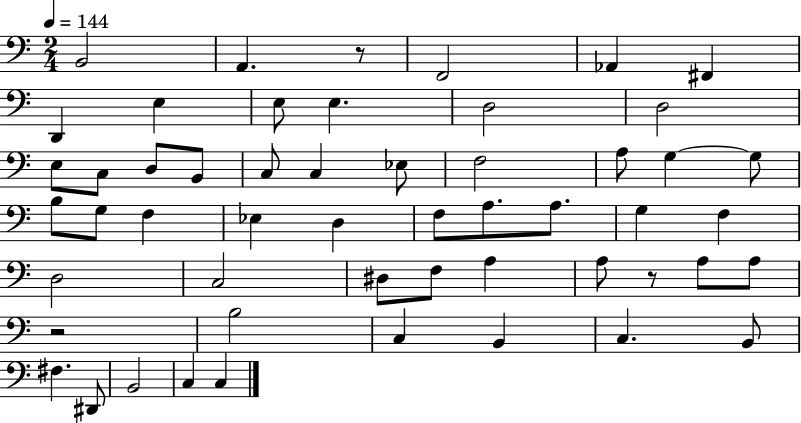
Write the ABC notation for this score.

X:1
T:
M:2/4
L:1/8
Q:1/4=144
K:C clef=bass
B,,4 | A,,3 z | F,,4 | _A,,2 ^F,,2 |
D,,2 E,2 | E, E,3 | D,4 | D,4 |
E, C, D, B,, | C, C,2 _E, | F,4 | A, G,2- G, |
B, G, F,2 | _E,2 D,2 | F, A,3/2 A,3/2 | G,2 F,2 |
D,4 | C,4 | ^D, F, A,2 | A, z A, A, |
z4 | B,4 | C,2 B,,2 | C,3 B,, |
^F,3 ^D,, | B,,4 | C,2 C,2 |]